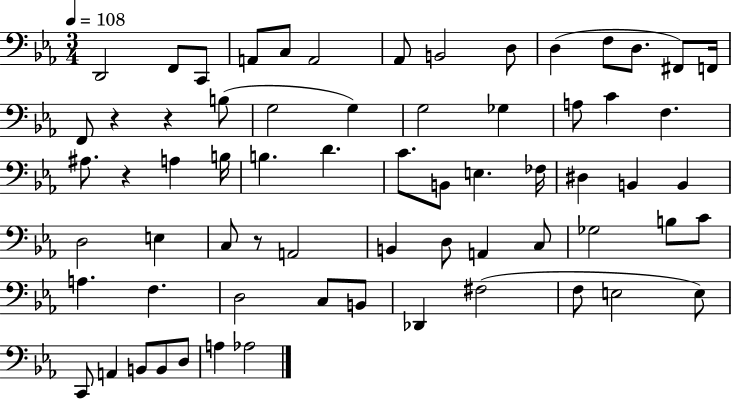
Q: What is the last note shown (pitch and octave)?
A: Ab3